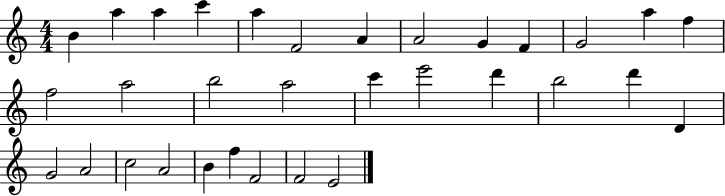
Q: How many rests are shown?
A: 0